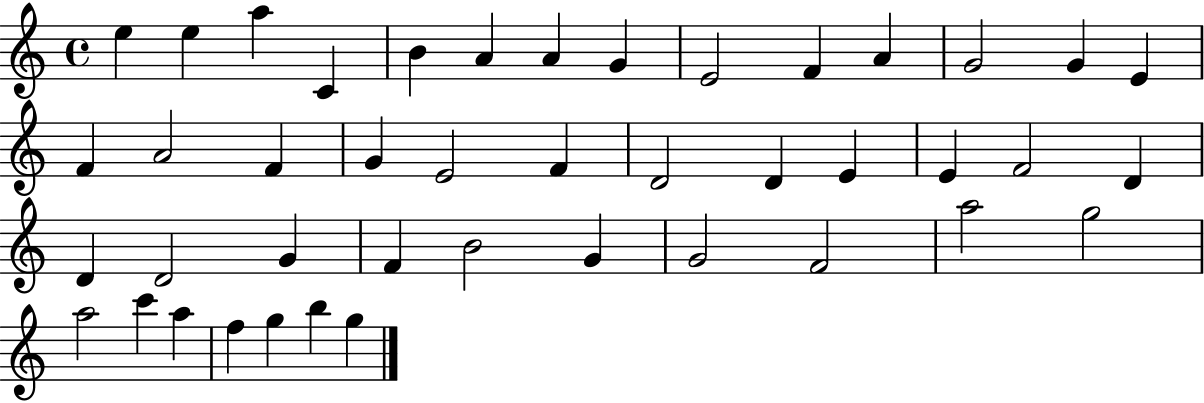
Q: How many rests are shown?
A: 0